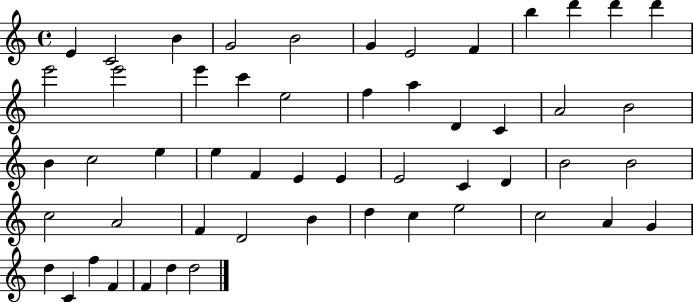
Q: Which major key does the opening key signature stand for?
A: C major